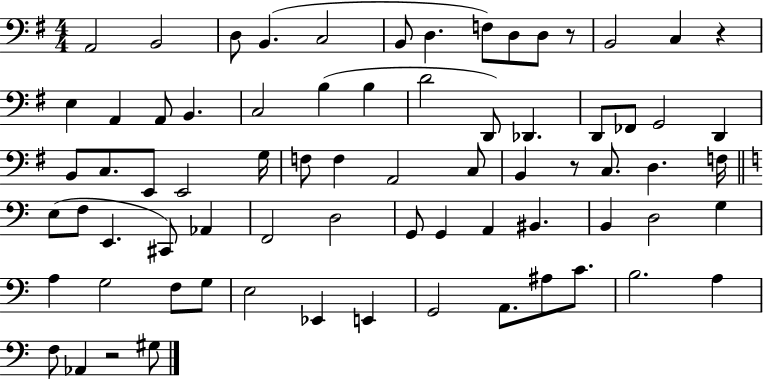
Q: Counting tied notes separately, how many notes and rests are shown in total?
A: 73